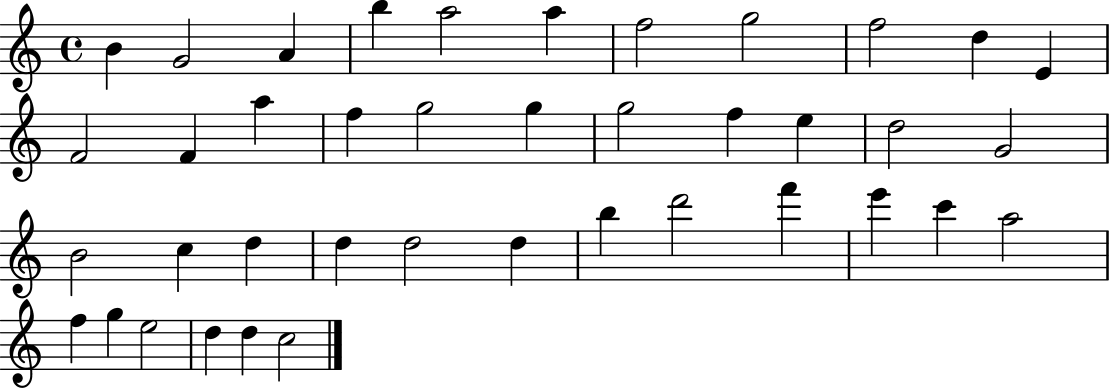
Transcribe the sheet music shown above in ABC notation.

X:1
T:
M:C
L:1/8
K:C
B2 G4 A2 | b2 a4 a2 | f4 g4 | f4 d2 E2 |
F4 F2 a2 | f2 g4 g2 | g4 f2 e2 | d4 G4 |
B4 c2 d2 | d2 d4 d2 | b2 d'4 f'2 | e'2 c'2 a4 |
f2 g2 e4 | d2 d2 c4 |]